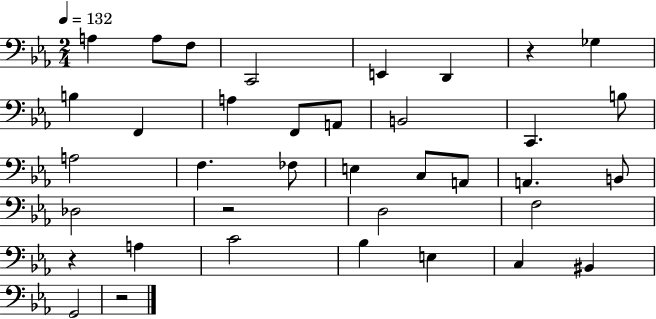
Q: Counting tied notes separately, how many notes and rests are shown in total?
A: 37